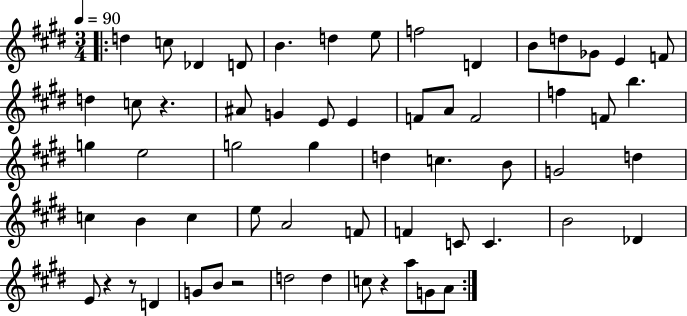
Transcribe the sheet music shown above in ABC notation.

X:1
T:
M:3/4
L:1/8
Q:1/4=90
K:E
|: =d2 =c _D2 =D | B3 =d2 e | =f4 =D2 | B =d _G E2 =F |
=d2 =c z3 | ^A =G2 E E2 | =F A =F4 | =f2 =F b3 |
=g2 e4 | =g4 =g2 | =d2 =c3 B | =G4 =d2 |
=c2 B2 =c2 | e A4 =F | =F2 =C =C3 | B4 _D2 |
E z2 z =D2 | =G B z4 | =d4 =d2 | =c z2 a =G A :|